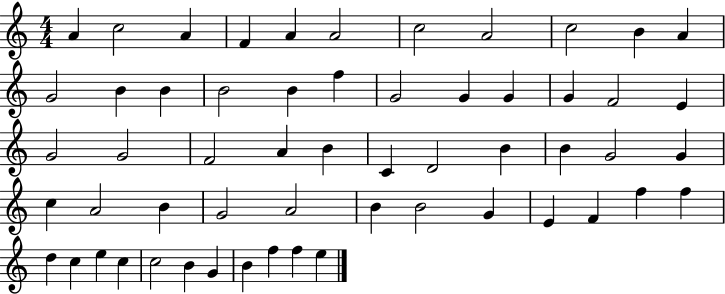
X:1
T:
M:4/4
L:1/8
K:C
A2 c4 A2 | F2 A2 A4 | c4 A4 | c4 B2 A2 |
G4 B2 B2 | B4 B2 f2 | G4 G2 G2 | G2 F4 E2 |
G4 G4 | F4 A2 B2 | C2 D4 B2 | B2 G4 G2 |
c2 A4 B2 | G4 A4 | B2 B4 G2 | E2 F2 f2 f2 |
d2 c2 e2 c2 | c4 B2 G2 | B2 f2 f2 e2 |]